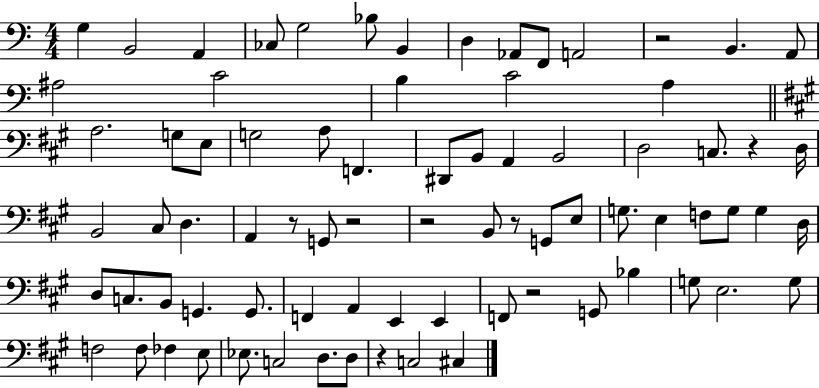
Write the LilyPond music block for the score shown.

{
  \clef bass
  \numericTimeSignature
  \time 4/4
  \key c \major
  g4 b,2 a,4 | ces8 g2 bes8 b,4 | d4 aes,8 f,8 a,2 | r2 b,4. a,8 | \break ais2 c'2 | b4 c'2 a4 | \bar "||" \break \key a \major a2. g8 e8 | g2 a8 f,4. | dis,8 b,8 a,4 b,2 | d2 c8. r4 d16 | \break b,2 cis8 d4. | a,4 r8 g,8 r2 | r2 b,8 r8 g,8 e8 | g8. e4 f8 g8 g4 d16 | \break d8 c8. b,8 g,4. g,8. | f,4 a,4 e,4 e,4 | f,8 r2 g,8 bes4 | g8 e2. g8 | \break f2 f8 fes4 e8 | ees8. c2 d8. d8 | r4 c2 cis4 | \bar "|."
}